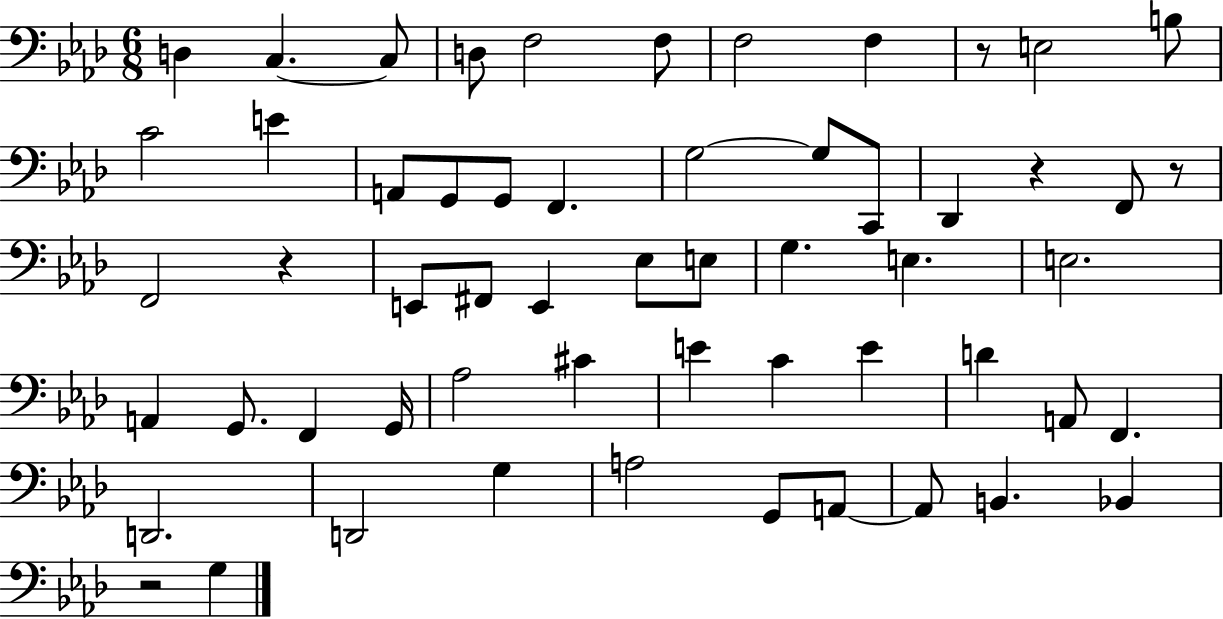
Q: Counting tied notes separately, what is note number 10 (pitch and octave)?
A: B3